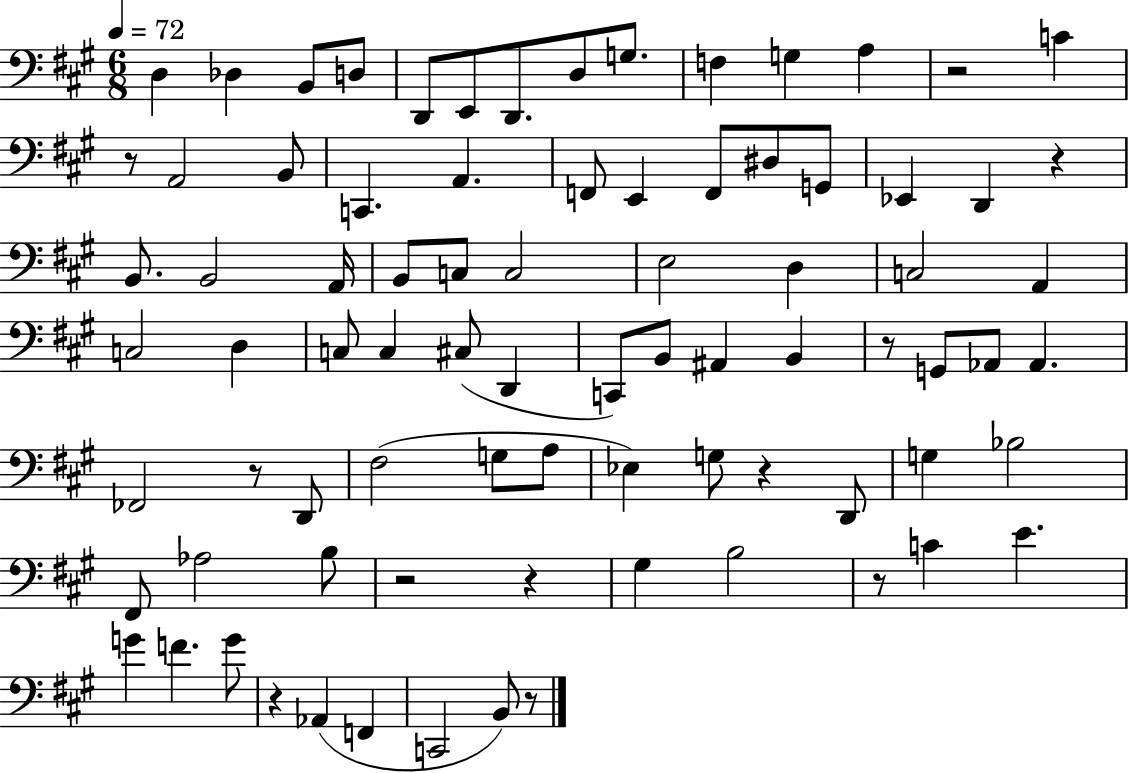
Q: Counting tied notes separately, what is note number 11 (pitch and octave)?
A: G3